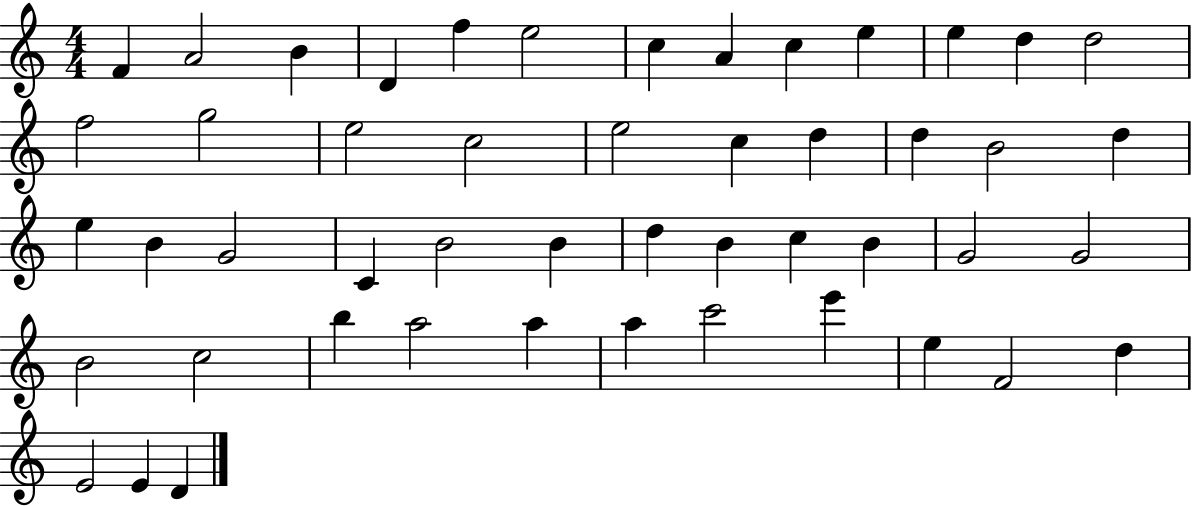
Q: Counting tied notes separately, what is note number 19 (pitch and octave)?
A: C5